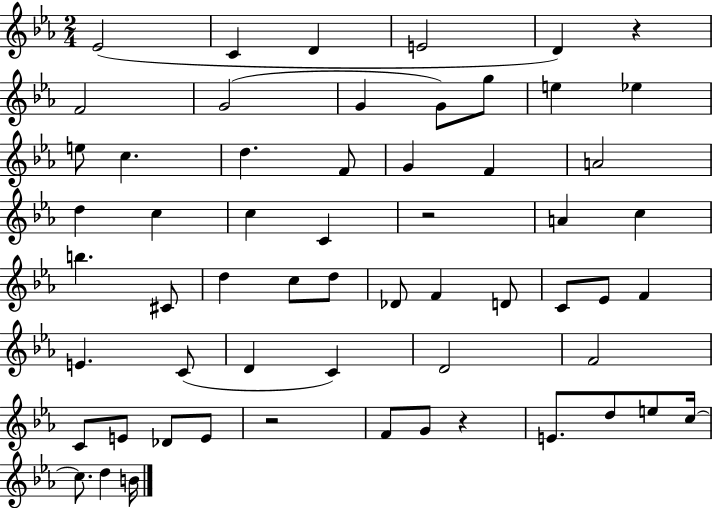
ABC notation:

X:1
T:
M:2/4
L:1/8
K:Eb
(E4 | C2 D2 | =E4 | D2) z2 |
F4 | (G4 | G2 G) g | =e2 _e2 |
=e c3 | d3 F | G2 F2 | =A4 |
d2 c2 | c2 C2 | z4 | =A2 c2 |
=b3 ^C | d2 c d | _D F2 =D | C E F2 |
=E3 (C | D2 C2) | D4 | F4 |
C =E _D =E | z4 | F G z2 | =E3/2 d =e c/2- |
c3/2 d2 =B/2 |]